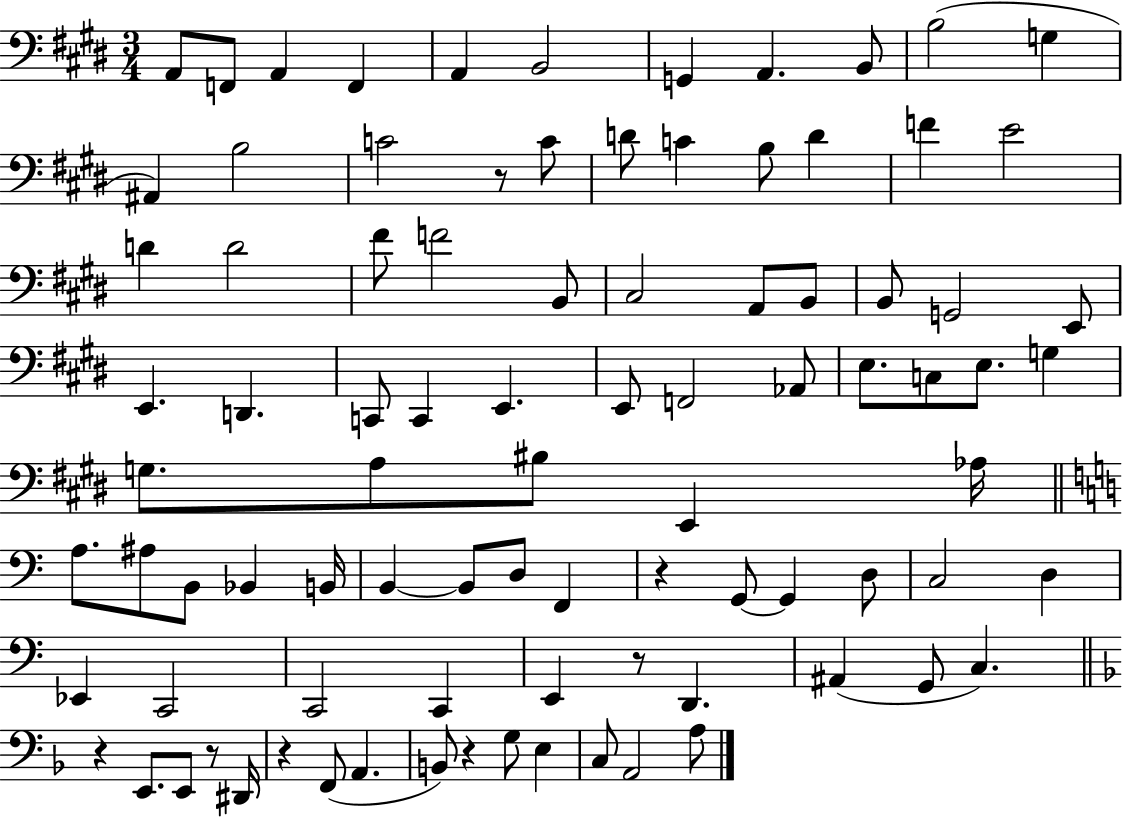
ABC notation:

X:1
T:
M:3/4
L:1/8
K:E clef=bass
A,, =F,, A,,2 =F,,2 | A,,2 B,,4 | =G,,2 A,,3 B,, | (B,4 =G,2 |
^A,,2) B,4 | =C4 z =C | =D =C2 B, =D2 | =F2 E4 |
=D2 =D4 | F =F4 B,, | C,4 A,, B,, | B,, =G,,4 E,, |
E,,3 =D,,3 | =C,, =C,,2 E,,3 | E,, =F,,4 _A,, | E,3/2 =C, E,3/2 =G,2 |
=G,3/2 A, ^B, E,,2 _A,/2 ||
K:C clef=bass
A,3/2 ^A, B,, _B,,2 =B,,/2 | B,,2- B,, D, F,,2 | z2 G,,- G,,2 D, | C,4 D,2 |
_E,,2 C,,4 | C,,4 C,,2 | E,,2 z D,,3 | (^A,,2 G,, C,3) ||
K:F clef=bass
z2 E,,3/2 E,, z ^D,,/2 | z2 (F,, A,,3 | =B,,) z2 G, E,2 | C, A,,4 A, |]